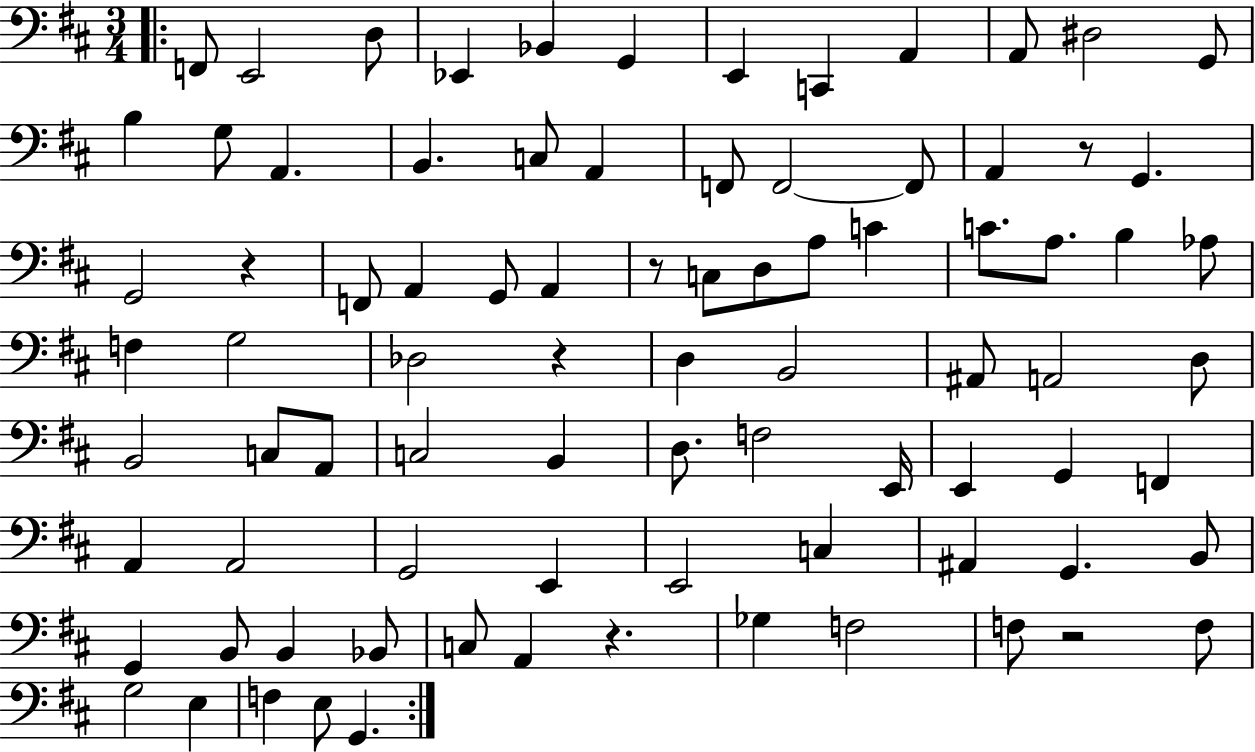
{
  \clef bass
  \numericTimeSignature
  \time 3/4
  \key d \major
  \repeat volta 2 { \bar ".|:" f,8 e,2 d8 | ees,4 bes,4 g,4 | e,4 c,4 a,4 | a,8 dis2 g,8 | \break b4 g8 a,4. | b,4. c8 a,4 | f,8 f,2~ f,8 | a,4 r8 g,4. | \break g,2 r4 | f,8 a,4 g,8 a,4 | r8 c8 d8 a8 c'4 | c'8. a8. b4 aes8 | \break f4 g2 | des2 r4 | d4 b,2 | ais,8 a,2 d8 | \break b,2 c8 a,8 | c2 b,4 | d8. f2 e,16 | e,4 g,4 f,4 | \break a,4 a,2 | g,2 e,4 | e,2 c4 | ais,4 g,4. b,8 | \break g,4 b,8 b,4 bes,8 | c8 a,4 r4. | ges4 f2 | f8 r2 f8 | \break g2 e4 | f4 e8 g,4. | }
}